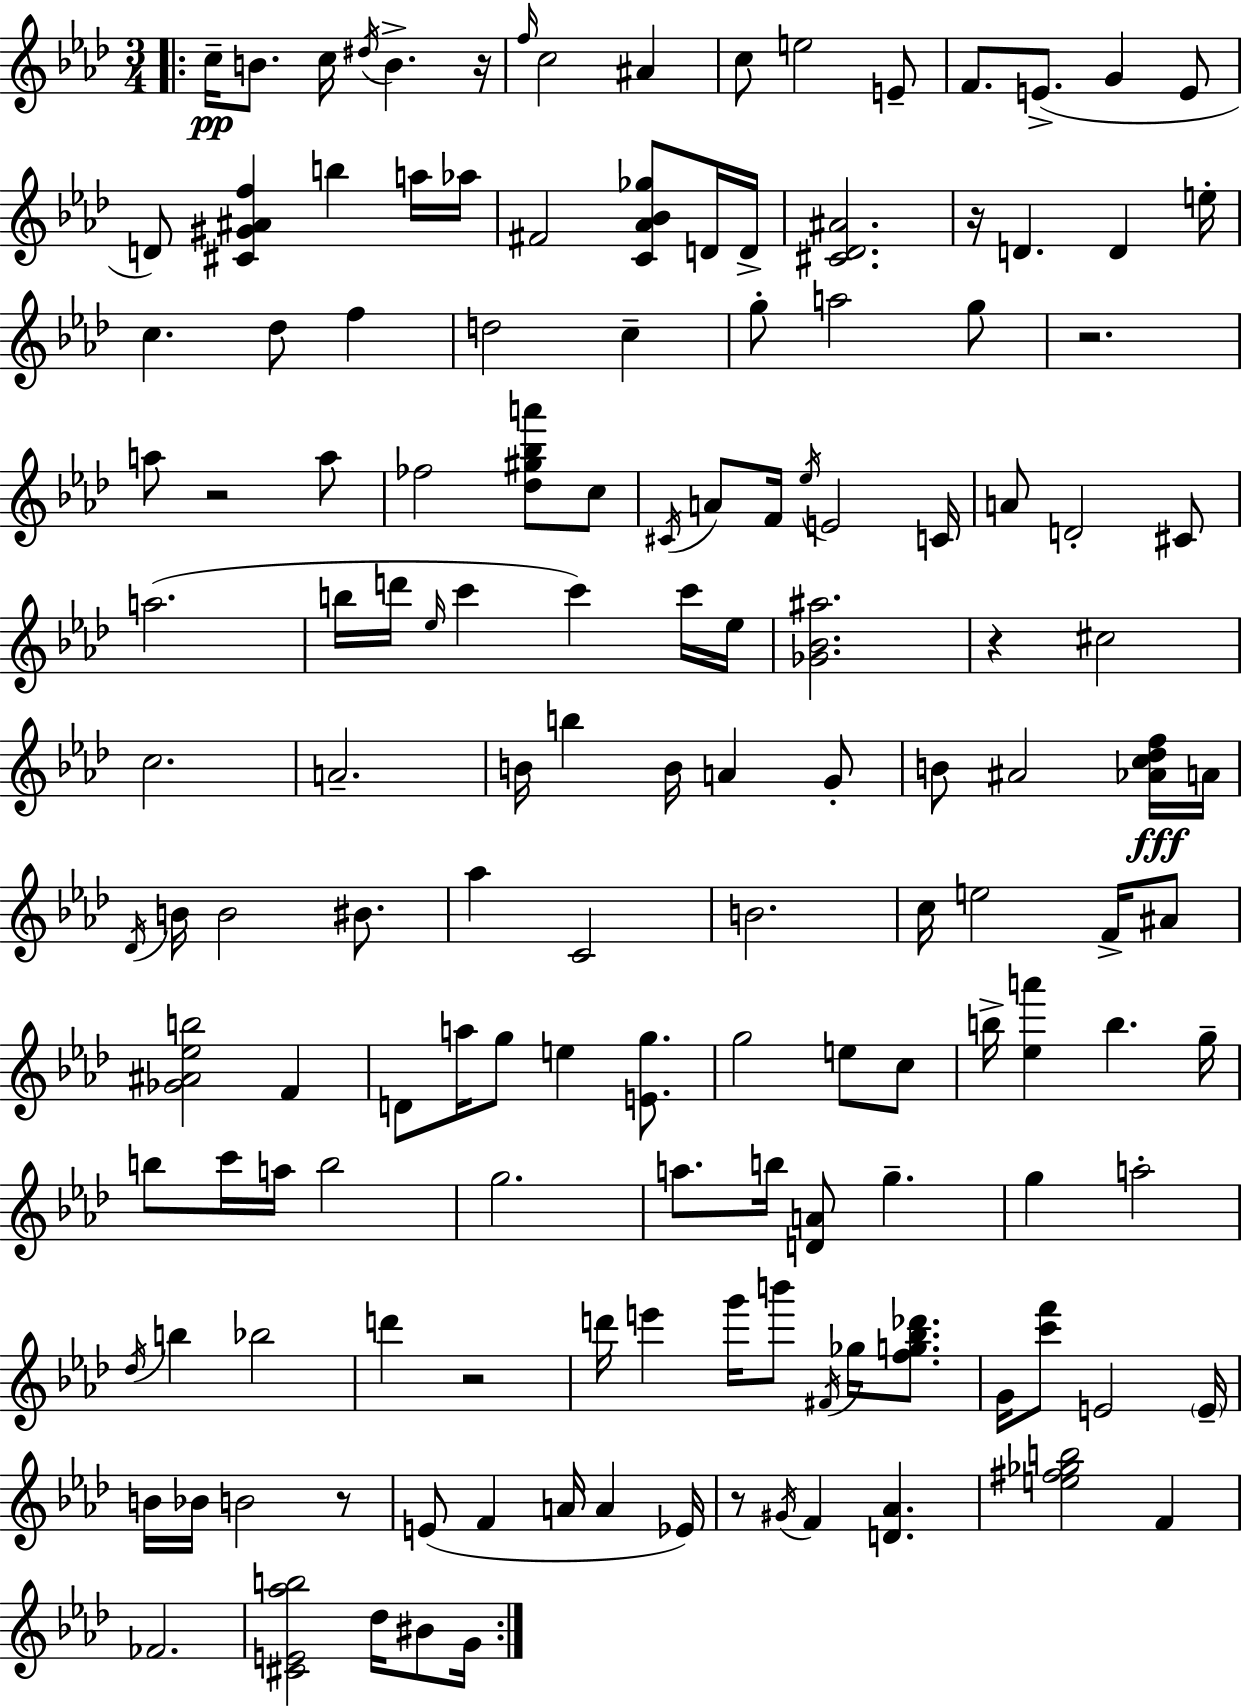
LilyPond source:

{
  \clef treble
  \numericTimeSignature
  \time 3/4
  \key f \minor
  \repeat volta 2 { \bar ".|:" c''16--\pp b'8. c''16 \acciaccatura { dis''16 } b'4.-> r16 | \grace { f''16 } c''2 ais'4 | c''8 e''2 e'8-- | f'8. e'8.->( g'4 e'8 | \break d'8) <cis' gis' ais' f''>4 b''4 a''16 aes''16 | fis'2 <c' aes' bes' ges''>8 d'16 d'16-> | <cis' des' ais'>2. | r16 d'4. d'4 e''16-. | \break c''4. des''8 f''4 | d''2 c''4-- | g''8-. a''2 g''8 | r2. | \break a''8 r2 a''8 | fes''2 <des'' gis'' bes'' a'''>8 c''8 | \acciaccatura { cis'16 } a'8 f'16 \acciaccatura { ees''16 } e'2 c'16 | a'8 d'2-. cis'8 | \break a''2.( | b''16 d'''16 \grace { ees''16 } c'''4 c'''4) c'''16 ees''16 | <ges' bes' ais''>2. | r4 cis''2 | \break c''2. | a'2.-- | b'16 b''4 b'16 a'4 g'8-. | b'8 ais'2 <aes' c'' des'' f''>16\fff a'16 | \break \acciaccatura { des'16 } b'16 b'2 bis'8. | aes''4 c'2 | b'2. | c''16 e''2 f'16-> ais'8 | \break <ges' ais' ees'' b''>2 f'4 | d'8 a''16 g''8 e''4 <e' g''>8. | g''2 e''8 c''8 | b''16-> <ees'' a'''>4 b''4. g''16-- | \break b''8 c'''16 a''16 b''2 | g''2. | a''8. b''16 <d' a'>8 g''4.-- | g''4 a''2-. | \break \acciaccatura { des''16 } b''4 bes''2 | d'''4 r2 | d'''16 e'''4 g'''16 b'''8 \acciaccatura { fis'16 } ges''16 <f'' g'' bes'' des'''>8. | g'16 <c''' f'''>8 e'2 \parenthesize e'16-- | \break b'16 bes'16 b'2 r8 | e'8( f'4 a'16 a'4 ees'16) | r8 \acciaccatura { gis'16 } f'4 <d' aes'>4. | <e'' fis'' ges'' b''>2 f'4 | \break fes'2. | <cis' e' aes'' b''>2 des''16 bis'8 g'16 | }
}